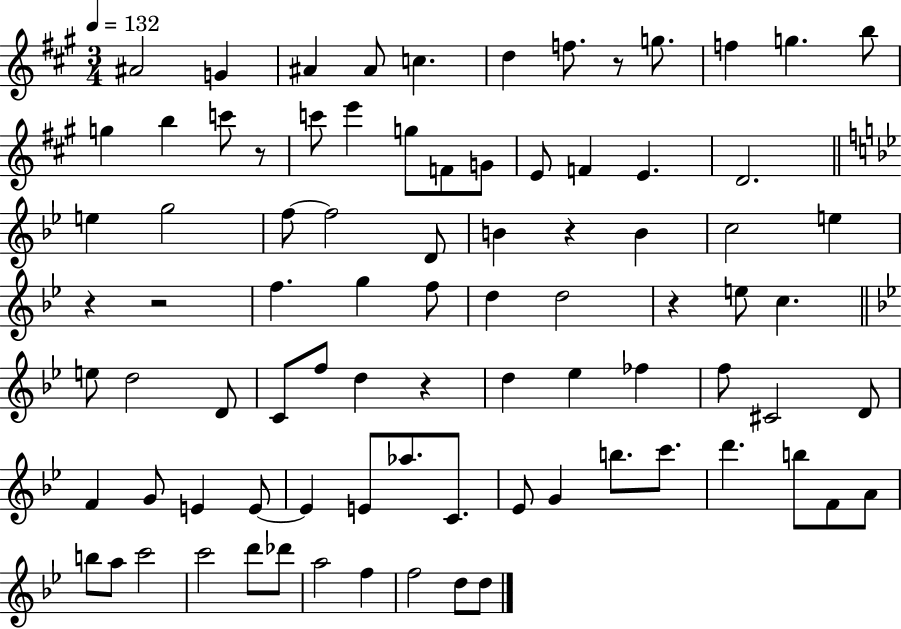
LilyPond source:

{
  \clef treble
  \numericTimeSignature
  \time 3/4
  \key a \major
  \tempo 4 = 132
  ais'2 g'4 | ais'4 ais'8 c''4. | d''4 f''8. r8 g''8. | f''4 g''4. b''8 | \break g''4 b''4 c'''8 r8 | c'''8 e'''4 g''8 f'8 g'8 | e'8 f'4 e'4. | d'2. | \break \bar "||" \break \key g \minor e''4 g''2 | f''8~ f''2 d'8 | b'4 r4 b'4 | c''2 e''4 | \break r4 r2 | f''4. g''4 f''8 | d''4 d''2 | r4 e''8 c''4. | \break \bar "||" \break \key g \minor e''8 d''2 d'8 | c'8 f''8 d''4 r4 | d''4 ees''4 fes''4 | f''8 cis'2 d'8 | \break f'4 g'8 e'4 e'8~ | e'4 e'8 aes''8. c'8. | ees'8 g'4 b''8. c'''8. | d'''4. b''8 f'8 a'8 | \break b''8 a''8 c'''2 | c'''2 d'''8 des'''8 | a''2 f''4 | f''2 d''8 d''8 | \break \bar "|."
}